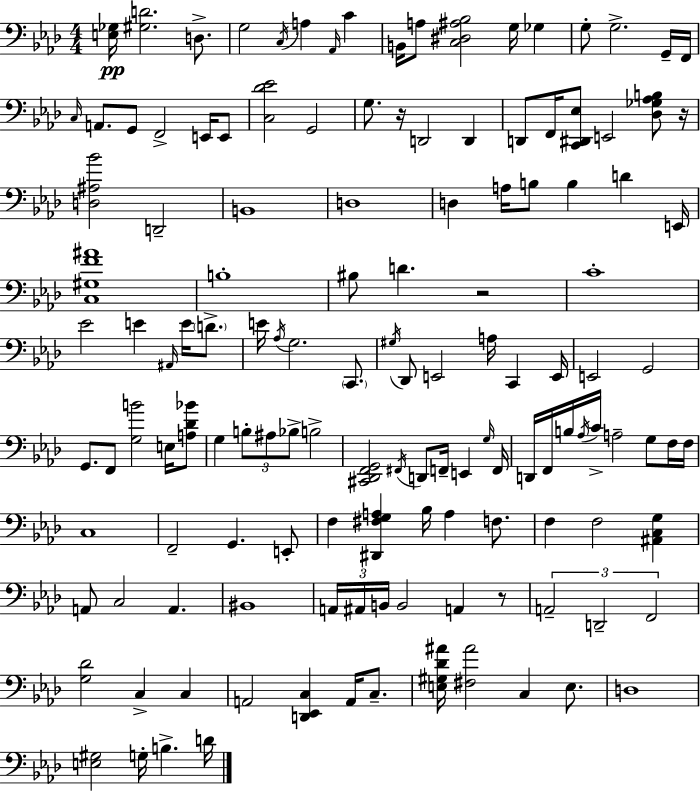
[E3,Gb3]/s [G#3,D4]/h. D3/e. G3/h {C3/s} A3/q {Ab2/s} C4/q B2/s A3/e [C3,D#3,A#3,Bb3]/h G3/s Gb3/q G3/e G3/h. G2/s F2/s {C3/s} A2/e. G2/e F2/h E2/s E2/e [C3,Db4,Eb4]/h G2/h G3/e. R/s D2/h D2/q D2/e F2/s [C2,D#2,Eb3]/e E2/h [Db3,Gb3,Ab3,B3]/e R/s [D3,A#3,Bb4]/h D2/h B2/w D3/w D3/q A3/s B3/e B3/q D4/q E2/s [C3,G#3,F4,A#4]/w B3/w B#3/e D4/q. R/h C4/w Eb4/h E4/q {A#2/s} E4/s D4/e. E4/s {Ab3/s} G3/h. C2/e. {G#3/s} Db2/e E2/h A3/s C2/q E2/s E2/h G2/h G2/e. F2/e [G3,B4]/h E3/s [A3,Db4,Bb4]/e G3/q 3(B3/e A#3/e Bb3/e) B3/h [C#2,Db2,F2,G2]/h {F#2/s} D2/e F2/s E2/q {G3/s} F2/s D2/s F2/s B3/s {Ab3/s} C4/s A3/h G3/e F3/s F3/s C3/w F2/h G2/q. E2/e F3/q [D#2,F#3,G3,A3]/q Bb3/s A3/q F3/e. F3/q F3/h [A#2,C3,G3]/q A2/e C3/h A2/q. B#2/w 3(A2/s A#2/s B2/s) B2/h A2/q R/e 3(A2/h D2/h F2/h) [G3,Db4]/h C3/q C3/q A2/h [D2,Eb2,C3]/q A2/s C3/e. [E3,G#3,Db4,A#4]/s [F#3,A#4]/h C3/q E3/e. D3/w [E3,G#3]/h G3/s B3/q. D4/s